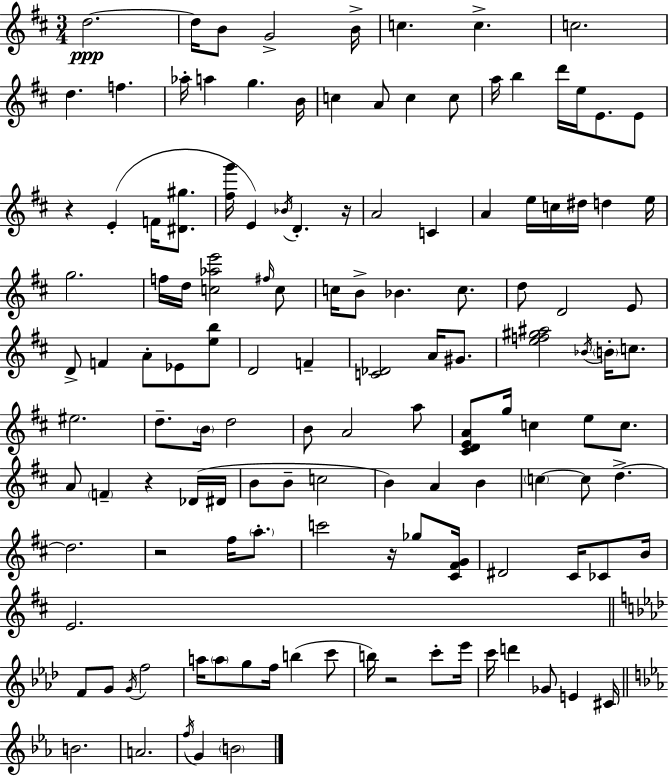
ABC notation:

X:1
T:
M:3/4
L:1/8
K:D
!ppp!d6- | d/2 B !accent!G4 !accent!B/2 | =c3 !accent!=c3 | =c6 |
d3 =f3 | ._a/2 =a2 g3 B/2 | =c2 A =c2 =c | a/2 b2 d'/2 e/2 E3/2 E |
z2 (.E2 =F/2 [^D^g]3/2 | [fg']/2 E2) {/_B/2} .D3 z/2 | A4 =C2 | A2 e/2 =c/2 ^d/2 =d2 e/2 |
g6 | =f/2 d/2 [=c_ae']4 {^f/2} =c | =c/2 !accent!B _B3 =c3/2 | d D4 E |
!accent!D =F2 .A _E [=eb] | D4 !tenuto!=F2 | [=C_D]4 A/2 ^G3/2 | [e=f^g^a]4 {/_B/2} .=B/2 =c3/2 |
^e6 | !tenuto!d3/2 B/2 d4 | B A4 a | [CDEA] g/2 =c2 e =c3/2 |
A !tenuto!=F2 z2 (_D/2 ^D/2 | B !tenuto!B =c4 | B2) A2 B2 | =c2- =c !accent!d3- |
d6 | z4 f/2 .a3/2 | =c'4 z/2 _g [^CF=G]/2 | ^D4 C/2 _C B/2 |
E6 ||
K:Ab
F G {/G/2} f4 | =a/2 =a g f/2 (=b2 c' | =b/2) z4 .c' e'/2 | c'/2 =d'2 _G =E2 ^C/2 ||
K:Eb
=B6 | =A6 | {/f/2} G2 =B4 |]